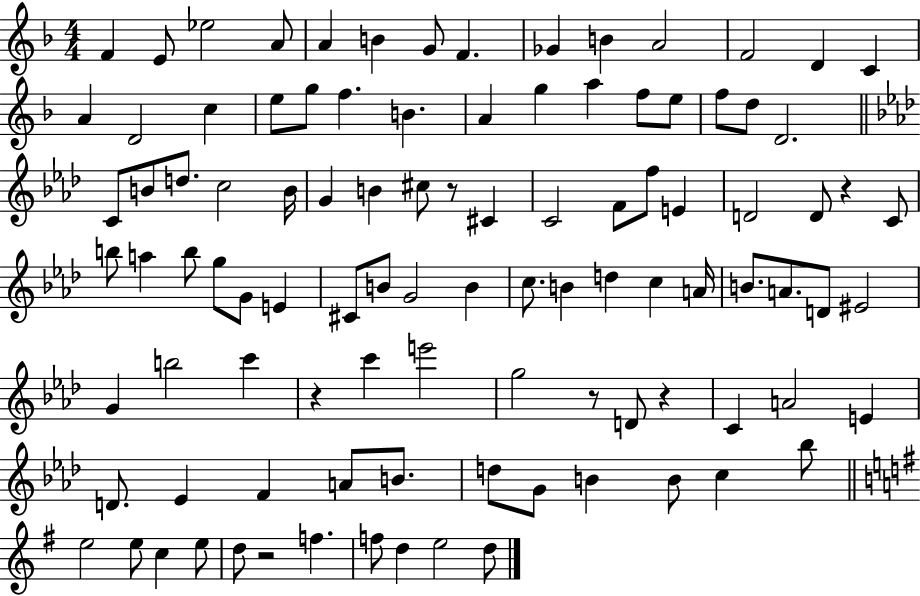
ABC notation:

X:1
T:
M:4/4
L:1/8
K:F
F2 E _e4 A | A2 =B2 G F3 | _G2 =B2 A4 | F4 D2 C2 |
A2 D4 c2 | e g f3 =B3 | A2 g2 a2 f e | f d D6 ||
K:Ab
C =B =d3/2 c4 =B/2 | G2 =B2 ^c z ^C2 | C4 F f =E2 | =D4 =D z2 C |
=b =a2 =b g G =E2 | ^C =B G4 =B2 | c3/2 =B2 =d2 c2 =A/2 | =B3/2 =A3/2 =D ^E4 |
G2 =b4 c'2 | z2 c'2 =e'4 | g4 z =D z2 | C2 =A4 =E2 |
=D3/2 E2 F2 =A =B3/2 | =d G =B2 =B c2 _b ||
K:Em
e4 e c2 e | d z4 =f3 | =f d2 e4 d |]